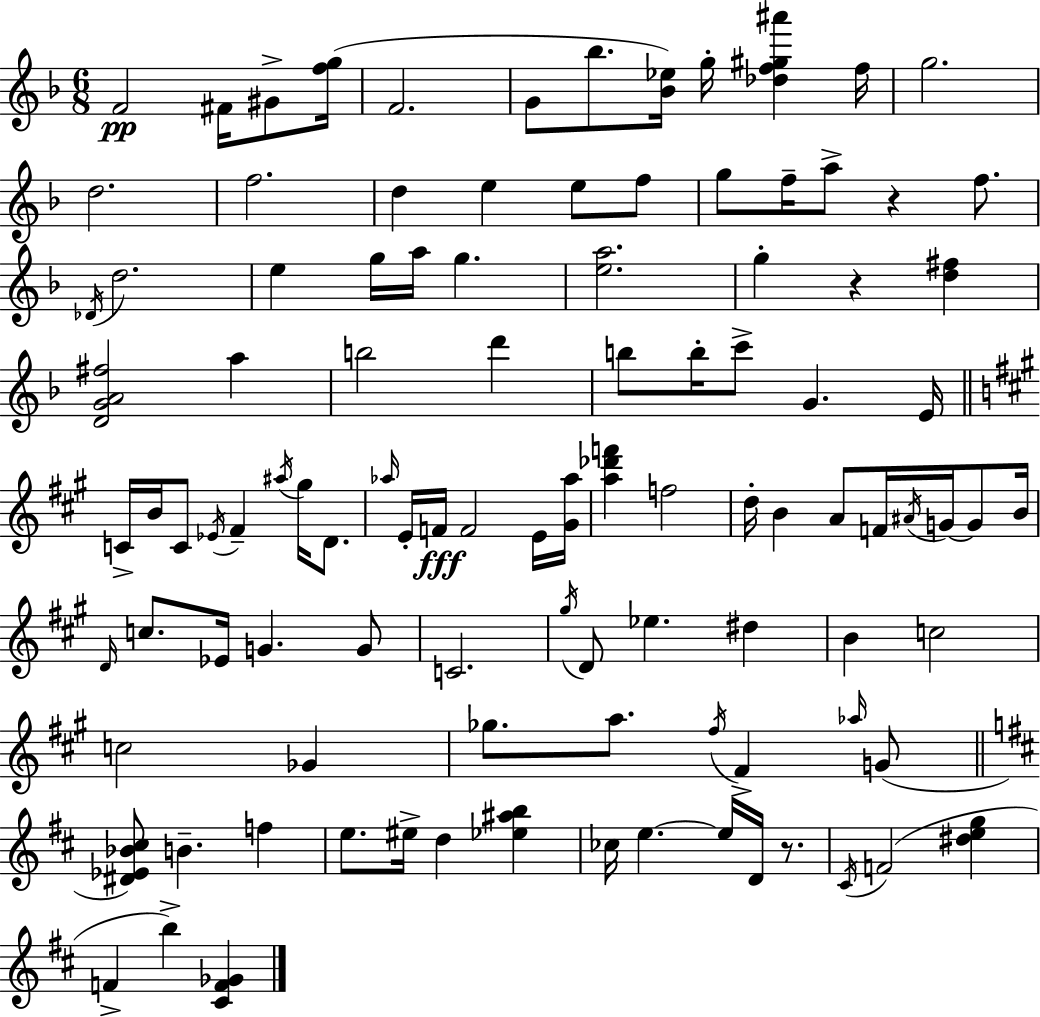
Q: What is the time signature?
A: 6/8